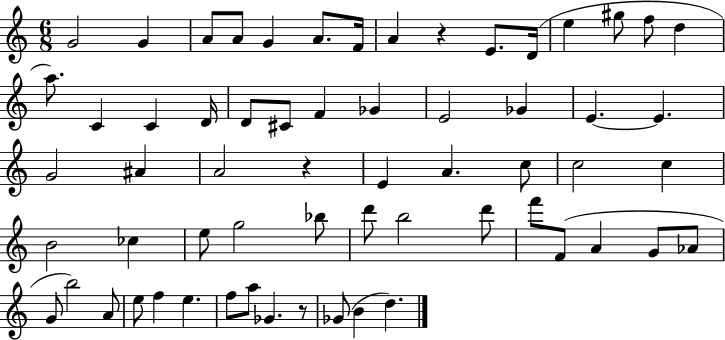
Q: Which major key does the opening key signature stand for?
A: C major